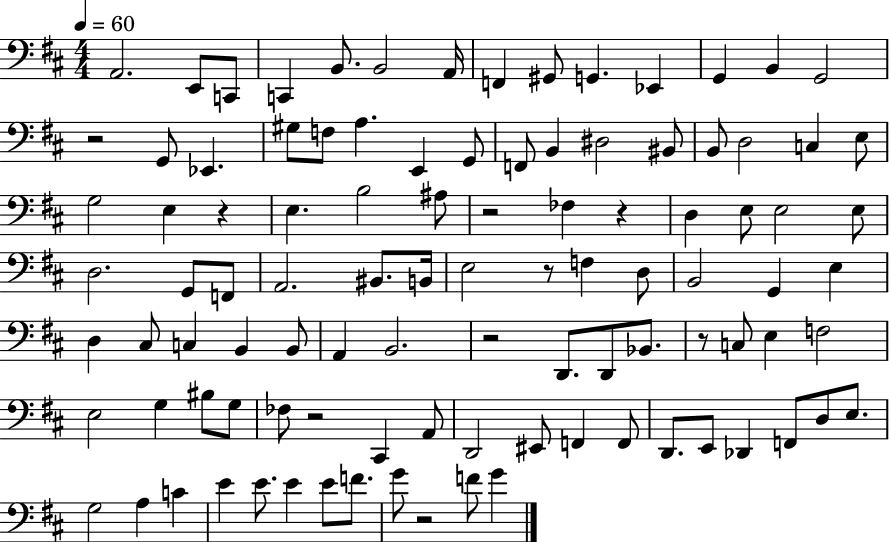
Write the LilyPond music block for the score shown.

{
  \clef bass
  \numericTimeSignature
  \time 4/4
  \key d \major
  \tempo 4 = 60
  a,2. e,8 c,8 | c,4 b,8. b,2 a,16 | f,4 gis,8 g,4. ees,4 | g,4 b,4 g,2 | \break r2 g,8 ees,4. | gis8 f8 a4. e,4 g,8 | f,8 b,4 dis2 bis,8 | b,8 d2 c4 e8 | \break g2 e4 r4 | e4. b2 ais8 | r2 fes4 r4 | d4 e8 e2 e8 | \break d2. g,8 f,8 | a,2. bis,8. b,16 | e2 r8 f4 d8 | b,2 g,4 e4 | \break d4 cis8 c4 b,4 b,8 | a,4 b,2. | r2 d,8. d,8 bes,8. | r8 c8 e4 f2 | \break e2 g4 bis8 g8 | fes8 r2 cis,4 a,8 | d,2 eis,8 f,4 f,8 | d,8. e,8 des,4 f,8 d8 e8. | \break g2 a4 c'4 | e'4 e'8. e'4 e'8 f'8. | g'8 r2 f'8 g'4 | \bar "|."
}